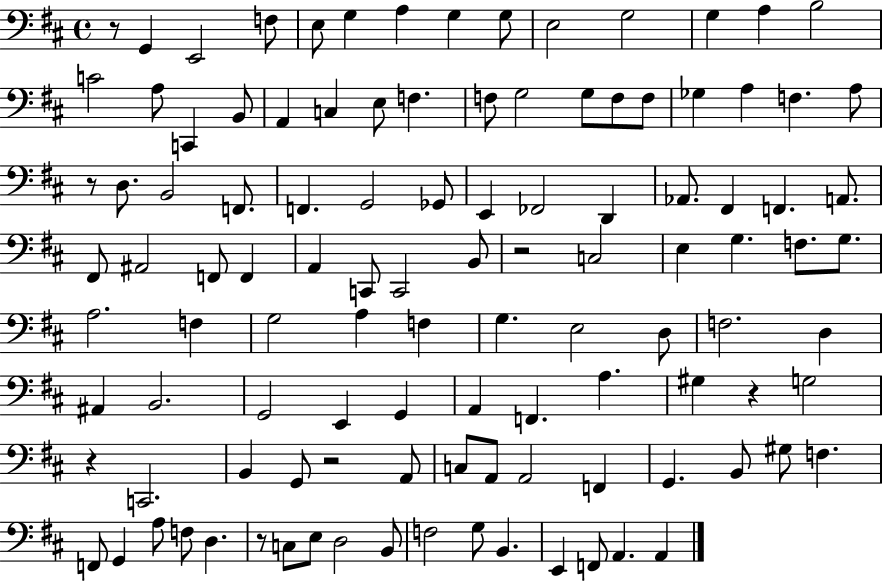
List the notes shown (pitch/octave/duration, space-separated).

R/e G2/q E2/h F3/e E3/e G3/q A3/q G3/q G3/e E3/h G3/h G3/q A3/q B3/h C4/h A3/e C2/q B2/e A2/q C3/q E3/e F3/q. F3/e G3/h G3/e F3/e F3/e Gb3/q A3/q F3/q. A3/e R/e D3/e. B2/h F2/e. F2/q. G2/h Gb2/e E2/q Fb2/h D2/q Ab2/e. F#2/q F2/q. A2/e. F#2/e A#2/h F2/e F2/q A2/q C2/e C2/h B2/e R/h C3/h E3/q G3/q. F3/e. G3/e. A3/h. F3/q G3/h A3/q F3/q G3/q. E3/h D3/e F3/h. D3/q A#2/q B2/h. G2/h E2/q G2/q A2/q F2/q. A3/q. G#3/q R/q G3/h R/q C2/h. B2/q G2/e R/h A2/e C3/e A2/e A2/h F2/q G2/q. B2/e G#3/e F3/q. F2/e G2/q A3/e F3/e D3/q. R/e C3/e E3/e D3/h B2/e F3/h G3/e B2/q. E2/q F2/e A2/q. A2/q